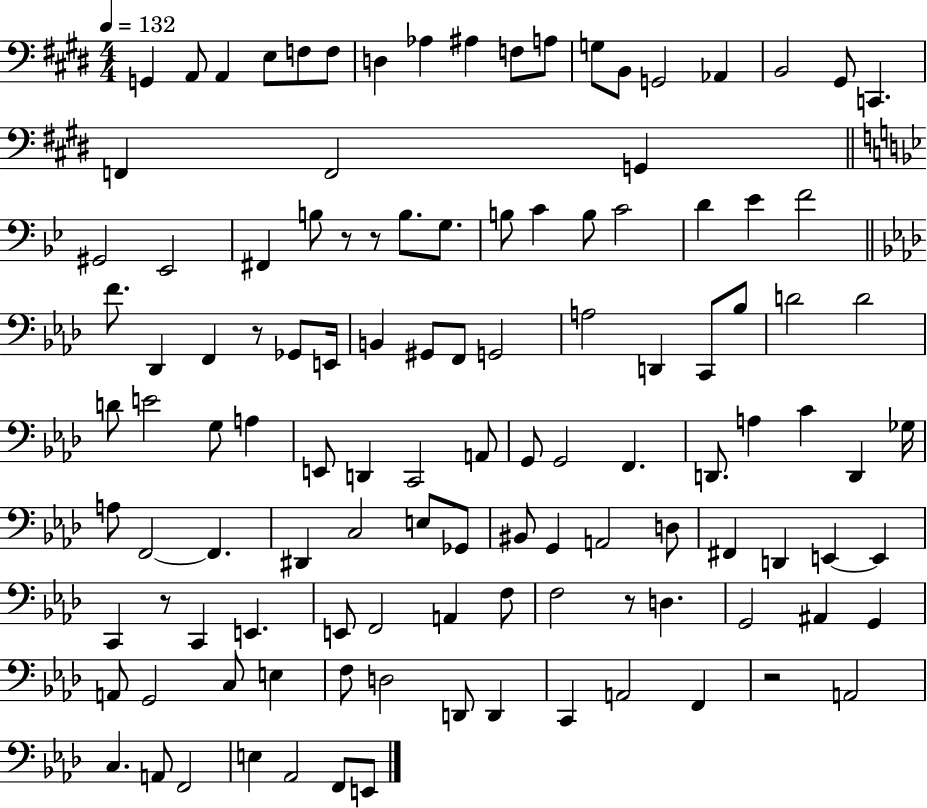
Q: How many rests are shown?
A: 6